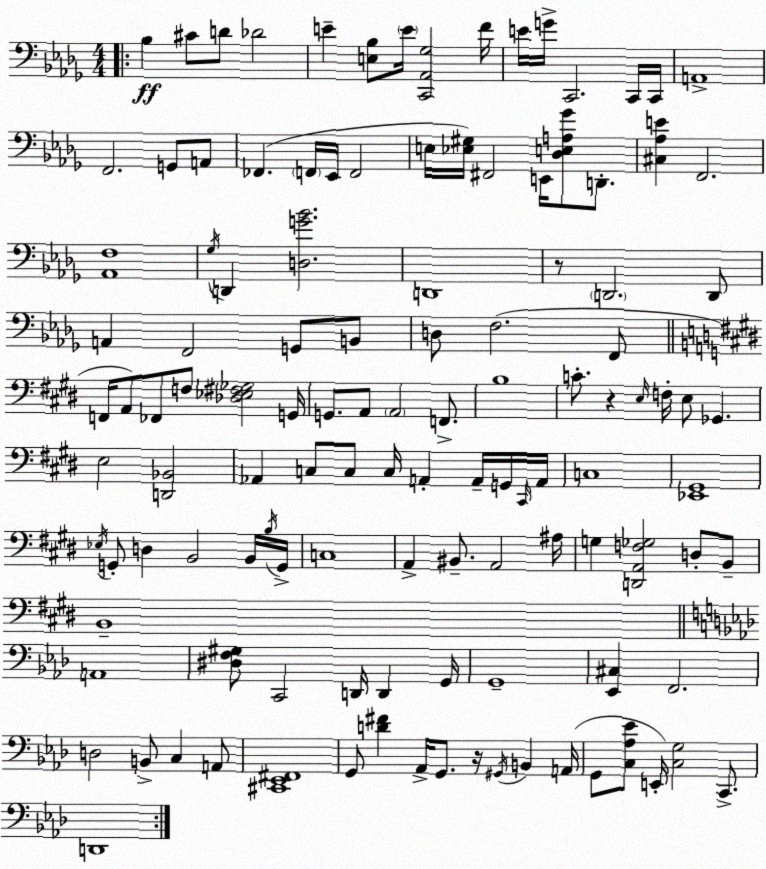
X:1
T:
M:4/4
L:1/8
K:Bbm clef=bass
|: !ff!B,2 ^C =D _D4 | !tenuto!=E2 [=E,B,] =E/2 [C,,A,,G,]4 F/2 | =E/2 !accent!=G/2 C,,6 C,,/2 C,,/2 | !accent!=A,,8 |
F,,6 =G,, =A,, | (_F,,3 =F,,/2 E,,/2 =F,,4 | =E,/2 [_E,^G,]/2) ^F,,4 =E,,/2 [D,=E,=A,_G] .=D,,3/2 | [^C,A,=E]2 F,,6 |
[A,,F,]8 | {/G,/2} =D,,2 [=D,=GB]6 | =D,,8 | z =D,,6 =D,, |
=A,,2 F,,4 =G,, =B,, | =D, (F,6 F,, ||
K:E clef=bass
=F,,/2 A,,) _F,, =F, [_D,_E,^F,_G,]4 =G,,/2 | =G,,3/2 A,, A,,4 !accent!=F,,3/2 | B,8 | .=C3/2 z2 {E,/2} .=F,/2 E, _G,,3 |
E,4 [=D,,_B,,]4 | _A,,2 =C, =C, =C,/2 .=A,,2 !tenuto!=A,,/2 =G,,/2 {^C,,/2} =A,,/2 | =C,8 | [_E,,G,,]8 |
{/_E,/2} .=G,, =D,2 B,,4 B,,/2 {/B,/2} !accent!=G,,/2 | =C,8 | !accent!A,,2 !tenuto!^B,,3/2 A,,4 ^A,/2 | =G,2 [=D,,A,,=F,_G,]4 .=D, !tenuto!B,, |
!tenuto!B,,8 ||
K:Fm clef=bass
=A,,8 | [^D,F,^G,] C,,4 =D,,/2 =D,,2 =G,,/2 | !tenuto!G,,8 | [E,,^C,]2 F,,6 |
=D,4 !accent!=B,, C,2 =A,, | [^C,,E,,^F,,]8 | G,, [=D^F]2 !accent!A,,/2 G,,3/2 z/2 {/^G,,/2} =B,,2 (=A,,/2 | G,, [C,A,E] .=E,,/2) [C,G,]4 !accent!C,,3/2 |
=D,,8 :|